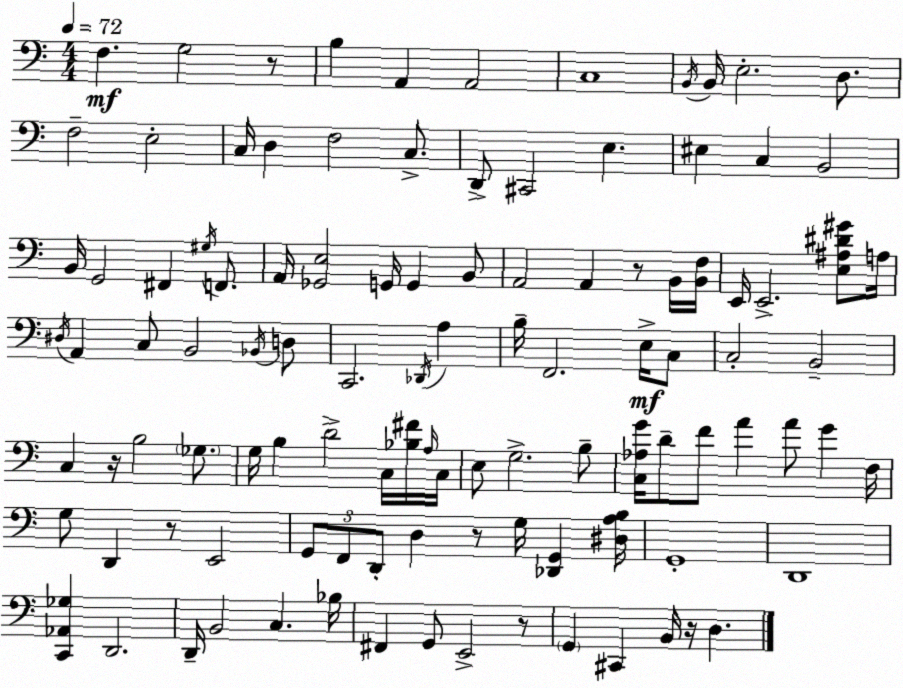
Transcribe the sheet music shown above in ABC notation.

X:1
T:
M:4/4
L:1/8
Q:1/4=72
K:Am clef=bass
!mf!F,3 G,4 z | B,2 A,,2 A,,4 | C,8 | {/B,,/2} B,,/2 .E,6 D,3/2 |
!tenuto!F,4 .E,4 | C,/2 D,2 F,4 !accent!C,3/2 | !accent!D,, ^C,,4 E,3 | ^E,2 C,2 B,,4 |
B,,/2 G,,4 ^F,,2 {/^G,/2} =F,,3/2 | A,,/2 [_G,,E,]4 =G,,/2 =G,,2 B,, | A,,4 A,,2 z B,,/2 [B,,F,]/2 | E,,/2 !accent!E,,6 [E,^A,^D^G] =A,/2 |
{/^D,/2} A,,2 C, B,,4 {/_B,,/2} =D, | C,,6 {/_D,,/2} A,2 | !tenuto!B,/2 F,,6 !mf!!accent!E,/2 C, | .C,4 !tenuto!B,,4 |
C,2 z/2 B,4 _G,3/2 | G,/2 B,2 !accent!D4 C,/2 [_B,^F]/2 {A,/2} C,/2 | E, !accent!G,6 !tenuto!B, | [C,_A,G]/2 !tenuto!D F =A2 =A G2 F,/2 |
G, D,,2 z E,,4 | (3G,, F,, .D,, D,2 z G,/2 [_D,,G,,]2 [^D,A,B,]/2 | .G,,8 | D,,8 |
[C,,_A,,_G,]2 D,,6 | !tenuto!D,,/2 B,,4 C,3 _B,/2 | ^F,,2 G,, !accent!E,,4 z | G,,2 ^C,,2 B,,/2 z/2 D,3 |]